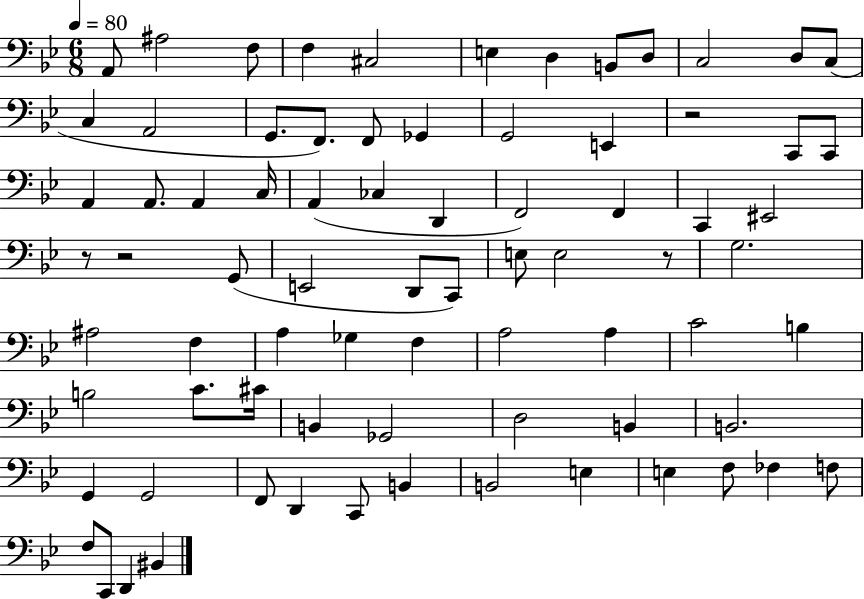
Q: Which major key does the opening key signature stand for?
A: Bb major